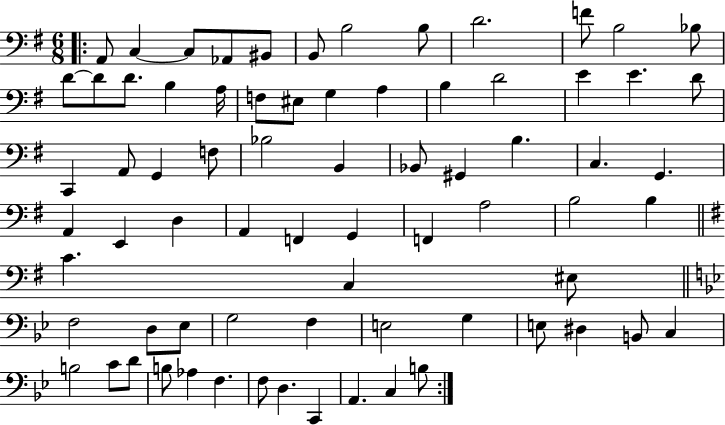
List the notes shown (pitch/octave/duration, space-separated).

A2/e C3/q C3/e Ab2/e B#2/e B2/e B3/h B3/e D4/h. F4/e B3/h Bb3/e D4/e D4/e D4/e. B3/q A3/s F3/e E#3/e G3/q A3/q B3/q D4/h E4/q E4/q. D4/e C2/q A2/e G2/q F3/e Bb3/h B2/q Bb2/e G#2/q B3/q. C3/q. G2/q. A2/q E2/q D3/q A2/q F2/q G2/q F2/q A3/h B3/h B3/q C4/q. C3/q E#3/e F3/h D3/e Eb3/e G3/h F3/q E3/h G3/q E3/e D#3/q B2/e C3/q B3/h C4/e D4/e B3/e Ab3/q F3/q. F3/e D3/q. C2/q A2/q. C3/q B3/e